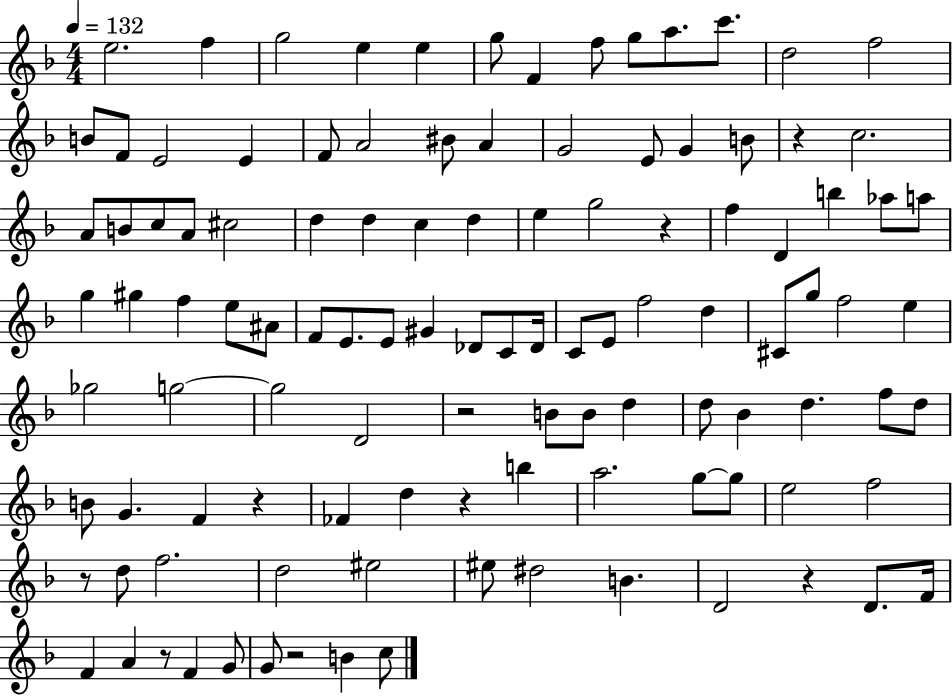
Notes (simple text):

E5/h. F5/q G5/h E5/q E5/q G5/e F4/q F5/e G5/e A5/e. C6/e. D5/h F5/h B4/e F4/e E4/h E4/q F4/e A4/h B#4/e A4/q G4/h E4/e G4/q B4/e R/q C5/h. A4/e B4/e C5/e A4/e C#5/h D5/q D5/q C5/q D5/q E5/q G5/h R/q F5/q D4/q B5/q Ab5/e A5/e G5/q G#5/q F5/q E5/e A#4/e F4/e E4/e. E4/e G#4/q Db4/e C4/e Db4/s C4/e E4/e F5/h D5/q C#4/e G5/e F5/h E5/q Gb5/h G5/h G5/h D4/h R/h B4/e B4/e D5/q D5/e Bb4/q D5/q. F5/e D5/e B4/e G4/q. F4/q R/q Fb4/q D5/q R/q B5/q A5/h. G5/e G5/e E5/h F5/h R/e D5/e F5/h. D5/h E#5/h E#5/e D#5/h B4/q. D4/h R/q D4/e. F4/s F4/q A4/q R/e F4/q G4/e G4/e R/h B4/q C5/e